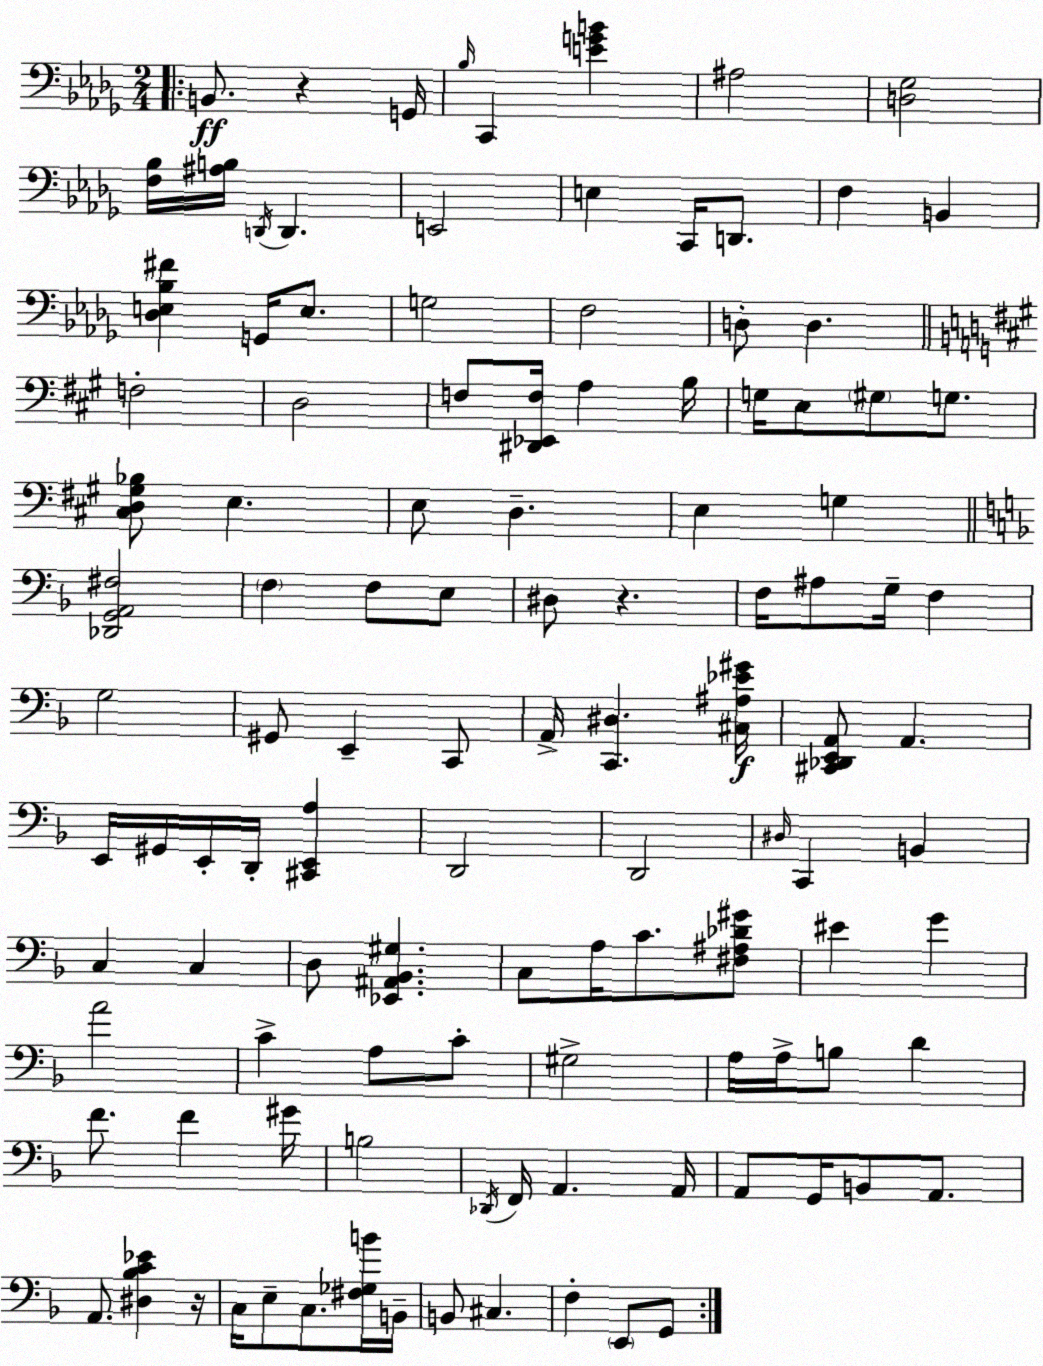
X:1
T:
M:2/4
L:1/8
K:Bbm clef=bass
|: !ff!=B,,3/2 z2 =G,,/2 | {B,/2} C,,2 [=E=G=B]2 | ^A,4 | [=D,G,]4 |
[F,B,]/2 [^A,=B,]/2 {/=D,,/2} =D,,3 | =E,,4 | =E,2 C,,/2 =D,,3/2 | F,2 =B,,2 |
[D,=E,B,^F]2 =G,,/2 =E,3/2 | =G,4 | F,4 | .=D, =D,3 ||
K:A clef=bass
.=F,4 | D,4 | =F, [^D,,_E,,=F,]/2 A,2 B,/2 | =G,/2 E, ^G, =G,3/2 |
[C,D,G,_B,] E,3 | E, !tenuto!D,3 | E,2 =G,2 ||
K:F clef=bass
[_D,,G,,A,,^F,]4 | F,2 F, E, | ^D, z3 | F,/2 ^A, !tenuto!G,/2 F,2 |
G,4 | ^G,, !tenuto!E,,2 C,, | !accent!A,,/2 [C,,^D,]3 !f![^C,^A,_E^G]/2 | [^C,,_D,,E,,A,,] A,,3 |
E,,/2 ^G,,/2 .E,,/2 .D,,/2 [^C,,E,,A,]2 | D,,4 | D,,4 | {^D,/2} C,,2 =B,,2 |
C,2 C,2 | D, [_E,,^A,,B,,^G,]3 | C, A,/2 C3/2 [^F,^A,_D^G] | ^E2 G2 |
A4 | !accent!C2 A, .C | !accent!^G,4 | A,/2 !accent!A,/2 =B, D2 |
F3/2 F2 ^G/2 | =B,4 | {/_D,,/2} F,,/2 A,,3 A,,/2 | A,, G,,/2 =B,, A,,3/2 |
A,,3/2 [^D,B,C_E]2 z/2 | C,/2 !tenuto!E, C,3/2 [^F,_G,=B]/2 !tenuto!=B,,/2 | =B,, ^C,3 | .F,2 E,, G,, :|